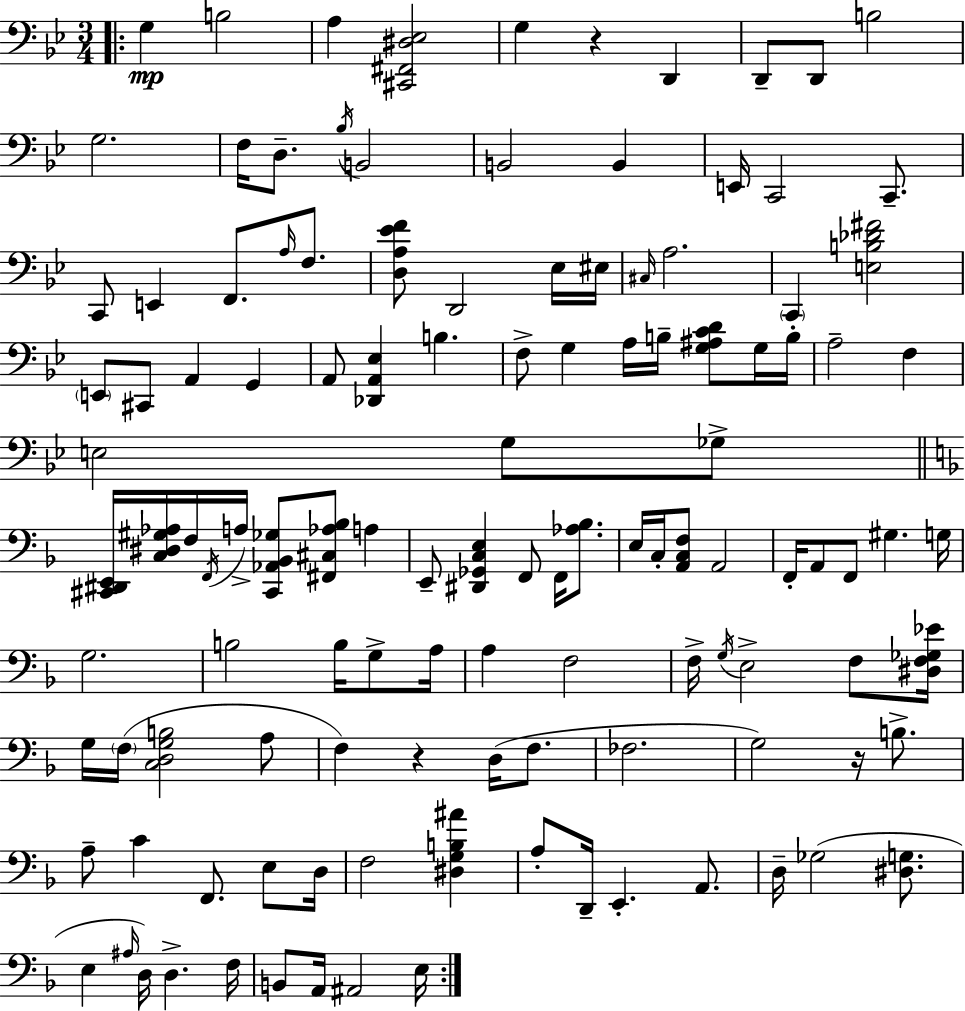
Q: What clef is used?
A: bass